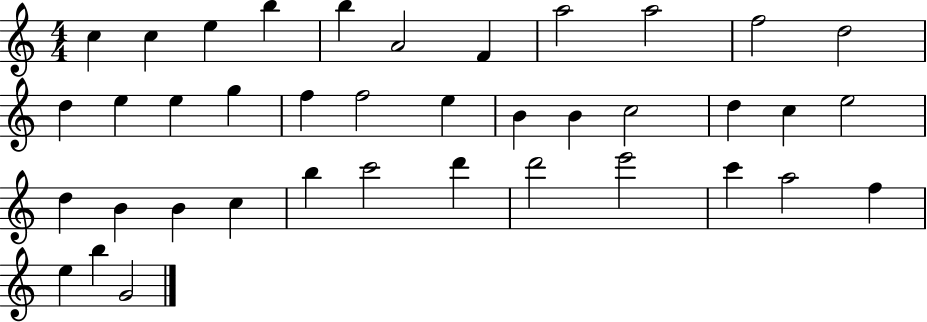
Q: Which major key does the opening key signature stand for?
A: C major